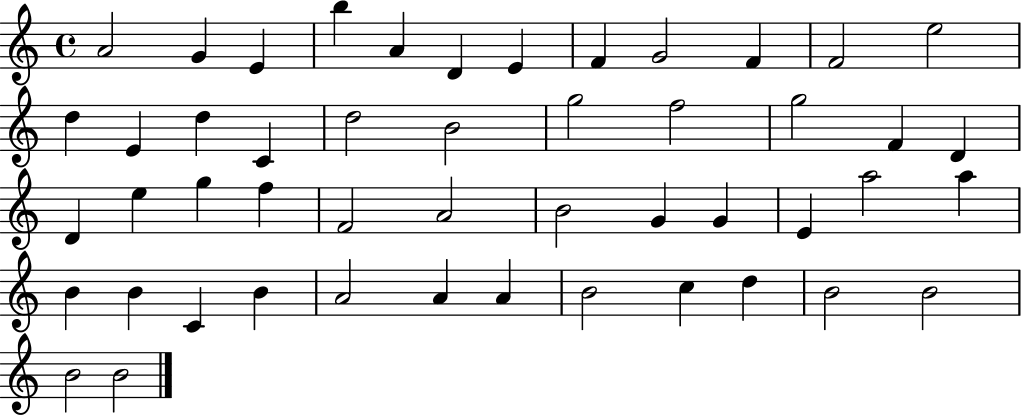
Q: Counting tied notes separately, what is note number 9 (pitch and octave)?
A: G4